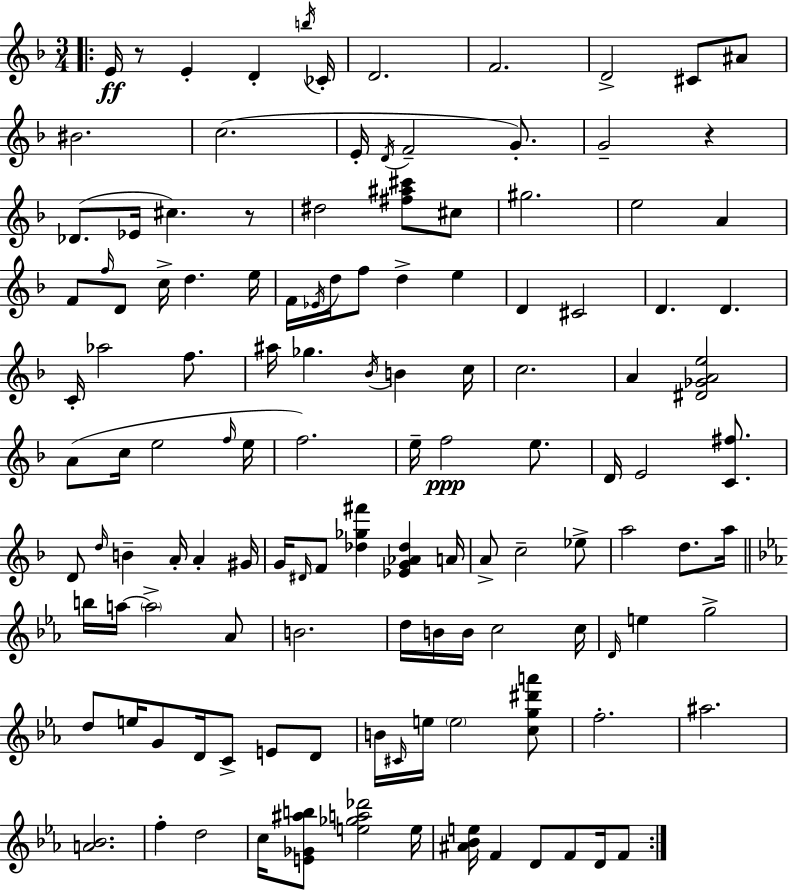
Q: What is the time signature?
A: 3/4